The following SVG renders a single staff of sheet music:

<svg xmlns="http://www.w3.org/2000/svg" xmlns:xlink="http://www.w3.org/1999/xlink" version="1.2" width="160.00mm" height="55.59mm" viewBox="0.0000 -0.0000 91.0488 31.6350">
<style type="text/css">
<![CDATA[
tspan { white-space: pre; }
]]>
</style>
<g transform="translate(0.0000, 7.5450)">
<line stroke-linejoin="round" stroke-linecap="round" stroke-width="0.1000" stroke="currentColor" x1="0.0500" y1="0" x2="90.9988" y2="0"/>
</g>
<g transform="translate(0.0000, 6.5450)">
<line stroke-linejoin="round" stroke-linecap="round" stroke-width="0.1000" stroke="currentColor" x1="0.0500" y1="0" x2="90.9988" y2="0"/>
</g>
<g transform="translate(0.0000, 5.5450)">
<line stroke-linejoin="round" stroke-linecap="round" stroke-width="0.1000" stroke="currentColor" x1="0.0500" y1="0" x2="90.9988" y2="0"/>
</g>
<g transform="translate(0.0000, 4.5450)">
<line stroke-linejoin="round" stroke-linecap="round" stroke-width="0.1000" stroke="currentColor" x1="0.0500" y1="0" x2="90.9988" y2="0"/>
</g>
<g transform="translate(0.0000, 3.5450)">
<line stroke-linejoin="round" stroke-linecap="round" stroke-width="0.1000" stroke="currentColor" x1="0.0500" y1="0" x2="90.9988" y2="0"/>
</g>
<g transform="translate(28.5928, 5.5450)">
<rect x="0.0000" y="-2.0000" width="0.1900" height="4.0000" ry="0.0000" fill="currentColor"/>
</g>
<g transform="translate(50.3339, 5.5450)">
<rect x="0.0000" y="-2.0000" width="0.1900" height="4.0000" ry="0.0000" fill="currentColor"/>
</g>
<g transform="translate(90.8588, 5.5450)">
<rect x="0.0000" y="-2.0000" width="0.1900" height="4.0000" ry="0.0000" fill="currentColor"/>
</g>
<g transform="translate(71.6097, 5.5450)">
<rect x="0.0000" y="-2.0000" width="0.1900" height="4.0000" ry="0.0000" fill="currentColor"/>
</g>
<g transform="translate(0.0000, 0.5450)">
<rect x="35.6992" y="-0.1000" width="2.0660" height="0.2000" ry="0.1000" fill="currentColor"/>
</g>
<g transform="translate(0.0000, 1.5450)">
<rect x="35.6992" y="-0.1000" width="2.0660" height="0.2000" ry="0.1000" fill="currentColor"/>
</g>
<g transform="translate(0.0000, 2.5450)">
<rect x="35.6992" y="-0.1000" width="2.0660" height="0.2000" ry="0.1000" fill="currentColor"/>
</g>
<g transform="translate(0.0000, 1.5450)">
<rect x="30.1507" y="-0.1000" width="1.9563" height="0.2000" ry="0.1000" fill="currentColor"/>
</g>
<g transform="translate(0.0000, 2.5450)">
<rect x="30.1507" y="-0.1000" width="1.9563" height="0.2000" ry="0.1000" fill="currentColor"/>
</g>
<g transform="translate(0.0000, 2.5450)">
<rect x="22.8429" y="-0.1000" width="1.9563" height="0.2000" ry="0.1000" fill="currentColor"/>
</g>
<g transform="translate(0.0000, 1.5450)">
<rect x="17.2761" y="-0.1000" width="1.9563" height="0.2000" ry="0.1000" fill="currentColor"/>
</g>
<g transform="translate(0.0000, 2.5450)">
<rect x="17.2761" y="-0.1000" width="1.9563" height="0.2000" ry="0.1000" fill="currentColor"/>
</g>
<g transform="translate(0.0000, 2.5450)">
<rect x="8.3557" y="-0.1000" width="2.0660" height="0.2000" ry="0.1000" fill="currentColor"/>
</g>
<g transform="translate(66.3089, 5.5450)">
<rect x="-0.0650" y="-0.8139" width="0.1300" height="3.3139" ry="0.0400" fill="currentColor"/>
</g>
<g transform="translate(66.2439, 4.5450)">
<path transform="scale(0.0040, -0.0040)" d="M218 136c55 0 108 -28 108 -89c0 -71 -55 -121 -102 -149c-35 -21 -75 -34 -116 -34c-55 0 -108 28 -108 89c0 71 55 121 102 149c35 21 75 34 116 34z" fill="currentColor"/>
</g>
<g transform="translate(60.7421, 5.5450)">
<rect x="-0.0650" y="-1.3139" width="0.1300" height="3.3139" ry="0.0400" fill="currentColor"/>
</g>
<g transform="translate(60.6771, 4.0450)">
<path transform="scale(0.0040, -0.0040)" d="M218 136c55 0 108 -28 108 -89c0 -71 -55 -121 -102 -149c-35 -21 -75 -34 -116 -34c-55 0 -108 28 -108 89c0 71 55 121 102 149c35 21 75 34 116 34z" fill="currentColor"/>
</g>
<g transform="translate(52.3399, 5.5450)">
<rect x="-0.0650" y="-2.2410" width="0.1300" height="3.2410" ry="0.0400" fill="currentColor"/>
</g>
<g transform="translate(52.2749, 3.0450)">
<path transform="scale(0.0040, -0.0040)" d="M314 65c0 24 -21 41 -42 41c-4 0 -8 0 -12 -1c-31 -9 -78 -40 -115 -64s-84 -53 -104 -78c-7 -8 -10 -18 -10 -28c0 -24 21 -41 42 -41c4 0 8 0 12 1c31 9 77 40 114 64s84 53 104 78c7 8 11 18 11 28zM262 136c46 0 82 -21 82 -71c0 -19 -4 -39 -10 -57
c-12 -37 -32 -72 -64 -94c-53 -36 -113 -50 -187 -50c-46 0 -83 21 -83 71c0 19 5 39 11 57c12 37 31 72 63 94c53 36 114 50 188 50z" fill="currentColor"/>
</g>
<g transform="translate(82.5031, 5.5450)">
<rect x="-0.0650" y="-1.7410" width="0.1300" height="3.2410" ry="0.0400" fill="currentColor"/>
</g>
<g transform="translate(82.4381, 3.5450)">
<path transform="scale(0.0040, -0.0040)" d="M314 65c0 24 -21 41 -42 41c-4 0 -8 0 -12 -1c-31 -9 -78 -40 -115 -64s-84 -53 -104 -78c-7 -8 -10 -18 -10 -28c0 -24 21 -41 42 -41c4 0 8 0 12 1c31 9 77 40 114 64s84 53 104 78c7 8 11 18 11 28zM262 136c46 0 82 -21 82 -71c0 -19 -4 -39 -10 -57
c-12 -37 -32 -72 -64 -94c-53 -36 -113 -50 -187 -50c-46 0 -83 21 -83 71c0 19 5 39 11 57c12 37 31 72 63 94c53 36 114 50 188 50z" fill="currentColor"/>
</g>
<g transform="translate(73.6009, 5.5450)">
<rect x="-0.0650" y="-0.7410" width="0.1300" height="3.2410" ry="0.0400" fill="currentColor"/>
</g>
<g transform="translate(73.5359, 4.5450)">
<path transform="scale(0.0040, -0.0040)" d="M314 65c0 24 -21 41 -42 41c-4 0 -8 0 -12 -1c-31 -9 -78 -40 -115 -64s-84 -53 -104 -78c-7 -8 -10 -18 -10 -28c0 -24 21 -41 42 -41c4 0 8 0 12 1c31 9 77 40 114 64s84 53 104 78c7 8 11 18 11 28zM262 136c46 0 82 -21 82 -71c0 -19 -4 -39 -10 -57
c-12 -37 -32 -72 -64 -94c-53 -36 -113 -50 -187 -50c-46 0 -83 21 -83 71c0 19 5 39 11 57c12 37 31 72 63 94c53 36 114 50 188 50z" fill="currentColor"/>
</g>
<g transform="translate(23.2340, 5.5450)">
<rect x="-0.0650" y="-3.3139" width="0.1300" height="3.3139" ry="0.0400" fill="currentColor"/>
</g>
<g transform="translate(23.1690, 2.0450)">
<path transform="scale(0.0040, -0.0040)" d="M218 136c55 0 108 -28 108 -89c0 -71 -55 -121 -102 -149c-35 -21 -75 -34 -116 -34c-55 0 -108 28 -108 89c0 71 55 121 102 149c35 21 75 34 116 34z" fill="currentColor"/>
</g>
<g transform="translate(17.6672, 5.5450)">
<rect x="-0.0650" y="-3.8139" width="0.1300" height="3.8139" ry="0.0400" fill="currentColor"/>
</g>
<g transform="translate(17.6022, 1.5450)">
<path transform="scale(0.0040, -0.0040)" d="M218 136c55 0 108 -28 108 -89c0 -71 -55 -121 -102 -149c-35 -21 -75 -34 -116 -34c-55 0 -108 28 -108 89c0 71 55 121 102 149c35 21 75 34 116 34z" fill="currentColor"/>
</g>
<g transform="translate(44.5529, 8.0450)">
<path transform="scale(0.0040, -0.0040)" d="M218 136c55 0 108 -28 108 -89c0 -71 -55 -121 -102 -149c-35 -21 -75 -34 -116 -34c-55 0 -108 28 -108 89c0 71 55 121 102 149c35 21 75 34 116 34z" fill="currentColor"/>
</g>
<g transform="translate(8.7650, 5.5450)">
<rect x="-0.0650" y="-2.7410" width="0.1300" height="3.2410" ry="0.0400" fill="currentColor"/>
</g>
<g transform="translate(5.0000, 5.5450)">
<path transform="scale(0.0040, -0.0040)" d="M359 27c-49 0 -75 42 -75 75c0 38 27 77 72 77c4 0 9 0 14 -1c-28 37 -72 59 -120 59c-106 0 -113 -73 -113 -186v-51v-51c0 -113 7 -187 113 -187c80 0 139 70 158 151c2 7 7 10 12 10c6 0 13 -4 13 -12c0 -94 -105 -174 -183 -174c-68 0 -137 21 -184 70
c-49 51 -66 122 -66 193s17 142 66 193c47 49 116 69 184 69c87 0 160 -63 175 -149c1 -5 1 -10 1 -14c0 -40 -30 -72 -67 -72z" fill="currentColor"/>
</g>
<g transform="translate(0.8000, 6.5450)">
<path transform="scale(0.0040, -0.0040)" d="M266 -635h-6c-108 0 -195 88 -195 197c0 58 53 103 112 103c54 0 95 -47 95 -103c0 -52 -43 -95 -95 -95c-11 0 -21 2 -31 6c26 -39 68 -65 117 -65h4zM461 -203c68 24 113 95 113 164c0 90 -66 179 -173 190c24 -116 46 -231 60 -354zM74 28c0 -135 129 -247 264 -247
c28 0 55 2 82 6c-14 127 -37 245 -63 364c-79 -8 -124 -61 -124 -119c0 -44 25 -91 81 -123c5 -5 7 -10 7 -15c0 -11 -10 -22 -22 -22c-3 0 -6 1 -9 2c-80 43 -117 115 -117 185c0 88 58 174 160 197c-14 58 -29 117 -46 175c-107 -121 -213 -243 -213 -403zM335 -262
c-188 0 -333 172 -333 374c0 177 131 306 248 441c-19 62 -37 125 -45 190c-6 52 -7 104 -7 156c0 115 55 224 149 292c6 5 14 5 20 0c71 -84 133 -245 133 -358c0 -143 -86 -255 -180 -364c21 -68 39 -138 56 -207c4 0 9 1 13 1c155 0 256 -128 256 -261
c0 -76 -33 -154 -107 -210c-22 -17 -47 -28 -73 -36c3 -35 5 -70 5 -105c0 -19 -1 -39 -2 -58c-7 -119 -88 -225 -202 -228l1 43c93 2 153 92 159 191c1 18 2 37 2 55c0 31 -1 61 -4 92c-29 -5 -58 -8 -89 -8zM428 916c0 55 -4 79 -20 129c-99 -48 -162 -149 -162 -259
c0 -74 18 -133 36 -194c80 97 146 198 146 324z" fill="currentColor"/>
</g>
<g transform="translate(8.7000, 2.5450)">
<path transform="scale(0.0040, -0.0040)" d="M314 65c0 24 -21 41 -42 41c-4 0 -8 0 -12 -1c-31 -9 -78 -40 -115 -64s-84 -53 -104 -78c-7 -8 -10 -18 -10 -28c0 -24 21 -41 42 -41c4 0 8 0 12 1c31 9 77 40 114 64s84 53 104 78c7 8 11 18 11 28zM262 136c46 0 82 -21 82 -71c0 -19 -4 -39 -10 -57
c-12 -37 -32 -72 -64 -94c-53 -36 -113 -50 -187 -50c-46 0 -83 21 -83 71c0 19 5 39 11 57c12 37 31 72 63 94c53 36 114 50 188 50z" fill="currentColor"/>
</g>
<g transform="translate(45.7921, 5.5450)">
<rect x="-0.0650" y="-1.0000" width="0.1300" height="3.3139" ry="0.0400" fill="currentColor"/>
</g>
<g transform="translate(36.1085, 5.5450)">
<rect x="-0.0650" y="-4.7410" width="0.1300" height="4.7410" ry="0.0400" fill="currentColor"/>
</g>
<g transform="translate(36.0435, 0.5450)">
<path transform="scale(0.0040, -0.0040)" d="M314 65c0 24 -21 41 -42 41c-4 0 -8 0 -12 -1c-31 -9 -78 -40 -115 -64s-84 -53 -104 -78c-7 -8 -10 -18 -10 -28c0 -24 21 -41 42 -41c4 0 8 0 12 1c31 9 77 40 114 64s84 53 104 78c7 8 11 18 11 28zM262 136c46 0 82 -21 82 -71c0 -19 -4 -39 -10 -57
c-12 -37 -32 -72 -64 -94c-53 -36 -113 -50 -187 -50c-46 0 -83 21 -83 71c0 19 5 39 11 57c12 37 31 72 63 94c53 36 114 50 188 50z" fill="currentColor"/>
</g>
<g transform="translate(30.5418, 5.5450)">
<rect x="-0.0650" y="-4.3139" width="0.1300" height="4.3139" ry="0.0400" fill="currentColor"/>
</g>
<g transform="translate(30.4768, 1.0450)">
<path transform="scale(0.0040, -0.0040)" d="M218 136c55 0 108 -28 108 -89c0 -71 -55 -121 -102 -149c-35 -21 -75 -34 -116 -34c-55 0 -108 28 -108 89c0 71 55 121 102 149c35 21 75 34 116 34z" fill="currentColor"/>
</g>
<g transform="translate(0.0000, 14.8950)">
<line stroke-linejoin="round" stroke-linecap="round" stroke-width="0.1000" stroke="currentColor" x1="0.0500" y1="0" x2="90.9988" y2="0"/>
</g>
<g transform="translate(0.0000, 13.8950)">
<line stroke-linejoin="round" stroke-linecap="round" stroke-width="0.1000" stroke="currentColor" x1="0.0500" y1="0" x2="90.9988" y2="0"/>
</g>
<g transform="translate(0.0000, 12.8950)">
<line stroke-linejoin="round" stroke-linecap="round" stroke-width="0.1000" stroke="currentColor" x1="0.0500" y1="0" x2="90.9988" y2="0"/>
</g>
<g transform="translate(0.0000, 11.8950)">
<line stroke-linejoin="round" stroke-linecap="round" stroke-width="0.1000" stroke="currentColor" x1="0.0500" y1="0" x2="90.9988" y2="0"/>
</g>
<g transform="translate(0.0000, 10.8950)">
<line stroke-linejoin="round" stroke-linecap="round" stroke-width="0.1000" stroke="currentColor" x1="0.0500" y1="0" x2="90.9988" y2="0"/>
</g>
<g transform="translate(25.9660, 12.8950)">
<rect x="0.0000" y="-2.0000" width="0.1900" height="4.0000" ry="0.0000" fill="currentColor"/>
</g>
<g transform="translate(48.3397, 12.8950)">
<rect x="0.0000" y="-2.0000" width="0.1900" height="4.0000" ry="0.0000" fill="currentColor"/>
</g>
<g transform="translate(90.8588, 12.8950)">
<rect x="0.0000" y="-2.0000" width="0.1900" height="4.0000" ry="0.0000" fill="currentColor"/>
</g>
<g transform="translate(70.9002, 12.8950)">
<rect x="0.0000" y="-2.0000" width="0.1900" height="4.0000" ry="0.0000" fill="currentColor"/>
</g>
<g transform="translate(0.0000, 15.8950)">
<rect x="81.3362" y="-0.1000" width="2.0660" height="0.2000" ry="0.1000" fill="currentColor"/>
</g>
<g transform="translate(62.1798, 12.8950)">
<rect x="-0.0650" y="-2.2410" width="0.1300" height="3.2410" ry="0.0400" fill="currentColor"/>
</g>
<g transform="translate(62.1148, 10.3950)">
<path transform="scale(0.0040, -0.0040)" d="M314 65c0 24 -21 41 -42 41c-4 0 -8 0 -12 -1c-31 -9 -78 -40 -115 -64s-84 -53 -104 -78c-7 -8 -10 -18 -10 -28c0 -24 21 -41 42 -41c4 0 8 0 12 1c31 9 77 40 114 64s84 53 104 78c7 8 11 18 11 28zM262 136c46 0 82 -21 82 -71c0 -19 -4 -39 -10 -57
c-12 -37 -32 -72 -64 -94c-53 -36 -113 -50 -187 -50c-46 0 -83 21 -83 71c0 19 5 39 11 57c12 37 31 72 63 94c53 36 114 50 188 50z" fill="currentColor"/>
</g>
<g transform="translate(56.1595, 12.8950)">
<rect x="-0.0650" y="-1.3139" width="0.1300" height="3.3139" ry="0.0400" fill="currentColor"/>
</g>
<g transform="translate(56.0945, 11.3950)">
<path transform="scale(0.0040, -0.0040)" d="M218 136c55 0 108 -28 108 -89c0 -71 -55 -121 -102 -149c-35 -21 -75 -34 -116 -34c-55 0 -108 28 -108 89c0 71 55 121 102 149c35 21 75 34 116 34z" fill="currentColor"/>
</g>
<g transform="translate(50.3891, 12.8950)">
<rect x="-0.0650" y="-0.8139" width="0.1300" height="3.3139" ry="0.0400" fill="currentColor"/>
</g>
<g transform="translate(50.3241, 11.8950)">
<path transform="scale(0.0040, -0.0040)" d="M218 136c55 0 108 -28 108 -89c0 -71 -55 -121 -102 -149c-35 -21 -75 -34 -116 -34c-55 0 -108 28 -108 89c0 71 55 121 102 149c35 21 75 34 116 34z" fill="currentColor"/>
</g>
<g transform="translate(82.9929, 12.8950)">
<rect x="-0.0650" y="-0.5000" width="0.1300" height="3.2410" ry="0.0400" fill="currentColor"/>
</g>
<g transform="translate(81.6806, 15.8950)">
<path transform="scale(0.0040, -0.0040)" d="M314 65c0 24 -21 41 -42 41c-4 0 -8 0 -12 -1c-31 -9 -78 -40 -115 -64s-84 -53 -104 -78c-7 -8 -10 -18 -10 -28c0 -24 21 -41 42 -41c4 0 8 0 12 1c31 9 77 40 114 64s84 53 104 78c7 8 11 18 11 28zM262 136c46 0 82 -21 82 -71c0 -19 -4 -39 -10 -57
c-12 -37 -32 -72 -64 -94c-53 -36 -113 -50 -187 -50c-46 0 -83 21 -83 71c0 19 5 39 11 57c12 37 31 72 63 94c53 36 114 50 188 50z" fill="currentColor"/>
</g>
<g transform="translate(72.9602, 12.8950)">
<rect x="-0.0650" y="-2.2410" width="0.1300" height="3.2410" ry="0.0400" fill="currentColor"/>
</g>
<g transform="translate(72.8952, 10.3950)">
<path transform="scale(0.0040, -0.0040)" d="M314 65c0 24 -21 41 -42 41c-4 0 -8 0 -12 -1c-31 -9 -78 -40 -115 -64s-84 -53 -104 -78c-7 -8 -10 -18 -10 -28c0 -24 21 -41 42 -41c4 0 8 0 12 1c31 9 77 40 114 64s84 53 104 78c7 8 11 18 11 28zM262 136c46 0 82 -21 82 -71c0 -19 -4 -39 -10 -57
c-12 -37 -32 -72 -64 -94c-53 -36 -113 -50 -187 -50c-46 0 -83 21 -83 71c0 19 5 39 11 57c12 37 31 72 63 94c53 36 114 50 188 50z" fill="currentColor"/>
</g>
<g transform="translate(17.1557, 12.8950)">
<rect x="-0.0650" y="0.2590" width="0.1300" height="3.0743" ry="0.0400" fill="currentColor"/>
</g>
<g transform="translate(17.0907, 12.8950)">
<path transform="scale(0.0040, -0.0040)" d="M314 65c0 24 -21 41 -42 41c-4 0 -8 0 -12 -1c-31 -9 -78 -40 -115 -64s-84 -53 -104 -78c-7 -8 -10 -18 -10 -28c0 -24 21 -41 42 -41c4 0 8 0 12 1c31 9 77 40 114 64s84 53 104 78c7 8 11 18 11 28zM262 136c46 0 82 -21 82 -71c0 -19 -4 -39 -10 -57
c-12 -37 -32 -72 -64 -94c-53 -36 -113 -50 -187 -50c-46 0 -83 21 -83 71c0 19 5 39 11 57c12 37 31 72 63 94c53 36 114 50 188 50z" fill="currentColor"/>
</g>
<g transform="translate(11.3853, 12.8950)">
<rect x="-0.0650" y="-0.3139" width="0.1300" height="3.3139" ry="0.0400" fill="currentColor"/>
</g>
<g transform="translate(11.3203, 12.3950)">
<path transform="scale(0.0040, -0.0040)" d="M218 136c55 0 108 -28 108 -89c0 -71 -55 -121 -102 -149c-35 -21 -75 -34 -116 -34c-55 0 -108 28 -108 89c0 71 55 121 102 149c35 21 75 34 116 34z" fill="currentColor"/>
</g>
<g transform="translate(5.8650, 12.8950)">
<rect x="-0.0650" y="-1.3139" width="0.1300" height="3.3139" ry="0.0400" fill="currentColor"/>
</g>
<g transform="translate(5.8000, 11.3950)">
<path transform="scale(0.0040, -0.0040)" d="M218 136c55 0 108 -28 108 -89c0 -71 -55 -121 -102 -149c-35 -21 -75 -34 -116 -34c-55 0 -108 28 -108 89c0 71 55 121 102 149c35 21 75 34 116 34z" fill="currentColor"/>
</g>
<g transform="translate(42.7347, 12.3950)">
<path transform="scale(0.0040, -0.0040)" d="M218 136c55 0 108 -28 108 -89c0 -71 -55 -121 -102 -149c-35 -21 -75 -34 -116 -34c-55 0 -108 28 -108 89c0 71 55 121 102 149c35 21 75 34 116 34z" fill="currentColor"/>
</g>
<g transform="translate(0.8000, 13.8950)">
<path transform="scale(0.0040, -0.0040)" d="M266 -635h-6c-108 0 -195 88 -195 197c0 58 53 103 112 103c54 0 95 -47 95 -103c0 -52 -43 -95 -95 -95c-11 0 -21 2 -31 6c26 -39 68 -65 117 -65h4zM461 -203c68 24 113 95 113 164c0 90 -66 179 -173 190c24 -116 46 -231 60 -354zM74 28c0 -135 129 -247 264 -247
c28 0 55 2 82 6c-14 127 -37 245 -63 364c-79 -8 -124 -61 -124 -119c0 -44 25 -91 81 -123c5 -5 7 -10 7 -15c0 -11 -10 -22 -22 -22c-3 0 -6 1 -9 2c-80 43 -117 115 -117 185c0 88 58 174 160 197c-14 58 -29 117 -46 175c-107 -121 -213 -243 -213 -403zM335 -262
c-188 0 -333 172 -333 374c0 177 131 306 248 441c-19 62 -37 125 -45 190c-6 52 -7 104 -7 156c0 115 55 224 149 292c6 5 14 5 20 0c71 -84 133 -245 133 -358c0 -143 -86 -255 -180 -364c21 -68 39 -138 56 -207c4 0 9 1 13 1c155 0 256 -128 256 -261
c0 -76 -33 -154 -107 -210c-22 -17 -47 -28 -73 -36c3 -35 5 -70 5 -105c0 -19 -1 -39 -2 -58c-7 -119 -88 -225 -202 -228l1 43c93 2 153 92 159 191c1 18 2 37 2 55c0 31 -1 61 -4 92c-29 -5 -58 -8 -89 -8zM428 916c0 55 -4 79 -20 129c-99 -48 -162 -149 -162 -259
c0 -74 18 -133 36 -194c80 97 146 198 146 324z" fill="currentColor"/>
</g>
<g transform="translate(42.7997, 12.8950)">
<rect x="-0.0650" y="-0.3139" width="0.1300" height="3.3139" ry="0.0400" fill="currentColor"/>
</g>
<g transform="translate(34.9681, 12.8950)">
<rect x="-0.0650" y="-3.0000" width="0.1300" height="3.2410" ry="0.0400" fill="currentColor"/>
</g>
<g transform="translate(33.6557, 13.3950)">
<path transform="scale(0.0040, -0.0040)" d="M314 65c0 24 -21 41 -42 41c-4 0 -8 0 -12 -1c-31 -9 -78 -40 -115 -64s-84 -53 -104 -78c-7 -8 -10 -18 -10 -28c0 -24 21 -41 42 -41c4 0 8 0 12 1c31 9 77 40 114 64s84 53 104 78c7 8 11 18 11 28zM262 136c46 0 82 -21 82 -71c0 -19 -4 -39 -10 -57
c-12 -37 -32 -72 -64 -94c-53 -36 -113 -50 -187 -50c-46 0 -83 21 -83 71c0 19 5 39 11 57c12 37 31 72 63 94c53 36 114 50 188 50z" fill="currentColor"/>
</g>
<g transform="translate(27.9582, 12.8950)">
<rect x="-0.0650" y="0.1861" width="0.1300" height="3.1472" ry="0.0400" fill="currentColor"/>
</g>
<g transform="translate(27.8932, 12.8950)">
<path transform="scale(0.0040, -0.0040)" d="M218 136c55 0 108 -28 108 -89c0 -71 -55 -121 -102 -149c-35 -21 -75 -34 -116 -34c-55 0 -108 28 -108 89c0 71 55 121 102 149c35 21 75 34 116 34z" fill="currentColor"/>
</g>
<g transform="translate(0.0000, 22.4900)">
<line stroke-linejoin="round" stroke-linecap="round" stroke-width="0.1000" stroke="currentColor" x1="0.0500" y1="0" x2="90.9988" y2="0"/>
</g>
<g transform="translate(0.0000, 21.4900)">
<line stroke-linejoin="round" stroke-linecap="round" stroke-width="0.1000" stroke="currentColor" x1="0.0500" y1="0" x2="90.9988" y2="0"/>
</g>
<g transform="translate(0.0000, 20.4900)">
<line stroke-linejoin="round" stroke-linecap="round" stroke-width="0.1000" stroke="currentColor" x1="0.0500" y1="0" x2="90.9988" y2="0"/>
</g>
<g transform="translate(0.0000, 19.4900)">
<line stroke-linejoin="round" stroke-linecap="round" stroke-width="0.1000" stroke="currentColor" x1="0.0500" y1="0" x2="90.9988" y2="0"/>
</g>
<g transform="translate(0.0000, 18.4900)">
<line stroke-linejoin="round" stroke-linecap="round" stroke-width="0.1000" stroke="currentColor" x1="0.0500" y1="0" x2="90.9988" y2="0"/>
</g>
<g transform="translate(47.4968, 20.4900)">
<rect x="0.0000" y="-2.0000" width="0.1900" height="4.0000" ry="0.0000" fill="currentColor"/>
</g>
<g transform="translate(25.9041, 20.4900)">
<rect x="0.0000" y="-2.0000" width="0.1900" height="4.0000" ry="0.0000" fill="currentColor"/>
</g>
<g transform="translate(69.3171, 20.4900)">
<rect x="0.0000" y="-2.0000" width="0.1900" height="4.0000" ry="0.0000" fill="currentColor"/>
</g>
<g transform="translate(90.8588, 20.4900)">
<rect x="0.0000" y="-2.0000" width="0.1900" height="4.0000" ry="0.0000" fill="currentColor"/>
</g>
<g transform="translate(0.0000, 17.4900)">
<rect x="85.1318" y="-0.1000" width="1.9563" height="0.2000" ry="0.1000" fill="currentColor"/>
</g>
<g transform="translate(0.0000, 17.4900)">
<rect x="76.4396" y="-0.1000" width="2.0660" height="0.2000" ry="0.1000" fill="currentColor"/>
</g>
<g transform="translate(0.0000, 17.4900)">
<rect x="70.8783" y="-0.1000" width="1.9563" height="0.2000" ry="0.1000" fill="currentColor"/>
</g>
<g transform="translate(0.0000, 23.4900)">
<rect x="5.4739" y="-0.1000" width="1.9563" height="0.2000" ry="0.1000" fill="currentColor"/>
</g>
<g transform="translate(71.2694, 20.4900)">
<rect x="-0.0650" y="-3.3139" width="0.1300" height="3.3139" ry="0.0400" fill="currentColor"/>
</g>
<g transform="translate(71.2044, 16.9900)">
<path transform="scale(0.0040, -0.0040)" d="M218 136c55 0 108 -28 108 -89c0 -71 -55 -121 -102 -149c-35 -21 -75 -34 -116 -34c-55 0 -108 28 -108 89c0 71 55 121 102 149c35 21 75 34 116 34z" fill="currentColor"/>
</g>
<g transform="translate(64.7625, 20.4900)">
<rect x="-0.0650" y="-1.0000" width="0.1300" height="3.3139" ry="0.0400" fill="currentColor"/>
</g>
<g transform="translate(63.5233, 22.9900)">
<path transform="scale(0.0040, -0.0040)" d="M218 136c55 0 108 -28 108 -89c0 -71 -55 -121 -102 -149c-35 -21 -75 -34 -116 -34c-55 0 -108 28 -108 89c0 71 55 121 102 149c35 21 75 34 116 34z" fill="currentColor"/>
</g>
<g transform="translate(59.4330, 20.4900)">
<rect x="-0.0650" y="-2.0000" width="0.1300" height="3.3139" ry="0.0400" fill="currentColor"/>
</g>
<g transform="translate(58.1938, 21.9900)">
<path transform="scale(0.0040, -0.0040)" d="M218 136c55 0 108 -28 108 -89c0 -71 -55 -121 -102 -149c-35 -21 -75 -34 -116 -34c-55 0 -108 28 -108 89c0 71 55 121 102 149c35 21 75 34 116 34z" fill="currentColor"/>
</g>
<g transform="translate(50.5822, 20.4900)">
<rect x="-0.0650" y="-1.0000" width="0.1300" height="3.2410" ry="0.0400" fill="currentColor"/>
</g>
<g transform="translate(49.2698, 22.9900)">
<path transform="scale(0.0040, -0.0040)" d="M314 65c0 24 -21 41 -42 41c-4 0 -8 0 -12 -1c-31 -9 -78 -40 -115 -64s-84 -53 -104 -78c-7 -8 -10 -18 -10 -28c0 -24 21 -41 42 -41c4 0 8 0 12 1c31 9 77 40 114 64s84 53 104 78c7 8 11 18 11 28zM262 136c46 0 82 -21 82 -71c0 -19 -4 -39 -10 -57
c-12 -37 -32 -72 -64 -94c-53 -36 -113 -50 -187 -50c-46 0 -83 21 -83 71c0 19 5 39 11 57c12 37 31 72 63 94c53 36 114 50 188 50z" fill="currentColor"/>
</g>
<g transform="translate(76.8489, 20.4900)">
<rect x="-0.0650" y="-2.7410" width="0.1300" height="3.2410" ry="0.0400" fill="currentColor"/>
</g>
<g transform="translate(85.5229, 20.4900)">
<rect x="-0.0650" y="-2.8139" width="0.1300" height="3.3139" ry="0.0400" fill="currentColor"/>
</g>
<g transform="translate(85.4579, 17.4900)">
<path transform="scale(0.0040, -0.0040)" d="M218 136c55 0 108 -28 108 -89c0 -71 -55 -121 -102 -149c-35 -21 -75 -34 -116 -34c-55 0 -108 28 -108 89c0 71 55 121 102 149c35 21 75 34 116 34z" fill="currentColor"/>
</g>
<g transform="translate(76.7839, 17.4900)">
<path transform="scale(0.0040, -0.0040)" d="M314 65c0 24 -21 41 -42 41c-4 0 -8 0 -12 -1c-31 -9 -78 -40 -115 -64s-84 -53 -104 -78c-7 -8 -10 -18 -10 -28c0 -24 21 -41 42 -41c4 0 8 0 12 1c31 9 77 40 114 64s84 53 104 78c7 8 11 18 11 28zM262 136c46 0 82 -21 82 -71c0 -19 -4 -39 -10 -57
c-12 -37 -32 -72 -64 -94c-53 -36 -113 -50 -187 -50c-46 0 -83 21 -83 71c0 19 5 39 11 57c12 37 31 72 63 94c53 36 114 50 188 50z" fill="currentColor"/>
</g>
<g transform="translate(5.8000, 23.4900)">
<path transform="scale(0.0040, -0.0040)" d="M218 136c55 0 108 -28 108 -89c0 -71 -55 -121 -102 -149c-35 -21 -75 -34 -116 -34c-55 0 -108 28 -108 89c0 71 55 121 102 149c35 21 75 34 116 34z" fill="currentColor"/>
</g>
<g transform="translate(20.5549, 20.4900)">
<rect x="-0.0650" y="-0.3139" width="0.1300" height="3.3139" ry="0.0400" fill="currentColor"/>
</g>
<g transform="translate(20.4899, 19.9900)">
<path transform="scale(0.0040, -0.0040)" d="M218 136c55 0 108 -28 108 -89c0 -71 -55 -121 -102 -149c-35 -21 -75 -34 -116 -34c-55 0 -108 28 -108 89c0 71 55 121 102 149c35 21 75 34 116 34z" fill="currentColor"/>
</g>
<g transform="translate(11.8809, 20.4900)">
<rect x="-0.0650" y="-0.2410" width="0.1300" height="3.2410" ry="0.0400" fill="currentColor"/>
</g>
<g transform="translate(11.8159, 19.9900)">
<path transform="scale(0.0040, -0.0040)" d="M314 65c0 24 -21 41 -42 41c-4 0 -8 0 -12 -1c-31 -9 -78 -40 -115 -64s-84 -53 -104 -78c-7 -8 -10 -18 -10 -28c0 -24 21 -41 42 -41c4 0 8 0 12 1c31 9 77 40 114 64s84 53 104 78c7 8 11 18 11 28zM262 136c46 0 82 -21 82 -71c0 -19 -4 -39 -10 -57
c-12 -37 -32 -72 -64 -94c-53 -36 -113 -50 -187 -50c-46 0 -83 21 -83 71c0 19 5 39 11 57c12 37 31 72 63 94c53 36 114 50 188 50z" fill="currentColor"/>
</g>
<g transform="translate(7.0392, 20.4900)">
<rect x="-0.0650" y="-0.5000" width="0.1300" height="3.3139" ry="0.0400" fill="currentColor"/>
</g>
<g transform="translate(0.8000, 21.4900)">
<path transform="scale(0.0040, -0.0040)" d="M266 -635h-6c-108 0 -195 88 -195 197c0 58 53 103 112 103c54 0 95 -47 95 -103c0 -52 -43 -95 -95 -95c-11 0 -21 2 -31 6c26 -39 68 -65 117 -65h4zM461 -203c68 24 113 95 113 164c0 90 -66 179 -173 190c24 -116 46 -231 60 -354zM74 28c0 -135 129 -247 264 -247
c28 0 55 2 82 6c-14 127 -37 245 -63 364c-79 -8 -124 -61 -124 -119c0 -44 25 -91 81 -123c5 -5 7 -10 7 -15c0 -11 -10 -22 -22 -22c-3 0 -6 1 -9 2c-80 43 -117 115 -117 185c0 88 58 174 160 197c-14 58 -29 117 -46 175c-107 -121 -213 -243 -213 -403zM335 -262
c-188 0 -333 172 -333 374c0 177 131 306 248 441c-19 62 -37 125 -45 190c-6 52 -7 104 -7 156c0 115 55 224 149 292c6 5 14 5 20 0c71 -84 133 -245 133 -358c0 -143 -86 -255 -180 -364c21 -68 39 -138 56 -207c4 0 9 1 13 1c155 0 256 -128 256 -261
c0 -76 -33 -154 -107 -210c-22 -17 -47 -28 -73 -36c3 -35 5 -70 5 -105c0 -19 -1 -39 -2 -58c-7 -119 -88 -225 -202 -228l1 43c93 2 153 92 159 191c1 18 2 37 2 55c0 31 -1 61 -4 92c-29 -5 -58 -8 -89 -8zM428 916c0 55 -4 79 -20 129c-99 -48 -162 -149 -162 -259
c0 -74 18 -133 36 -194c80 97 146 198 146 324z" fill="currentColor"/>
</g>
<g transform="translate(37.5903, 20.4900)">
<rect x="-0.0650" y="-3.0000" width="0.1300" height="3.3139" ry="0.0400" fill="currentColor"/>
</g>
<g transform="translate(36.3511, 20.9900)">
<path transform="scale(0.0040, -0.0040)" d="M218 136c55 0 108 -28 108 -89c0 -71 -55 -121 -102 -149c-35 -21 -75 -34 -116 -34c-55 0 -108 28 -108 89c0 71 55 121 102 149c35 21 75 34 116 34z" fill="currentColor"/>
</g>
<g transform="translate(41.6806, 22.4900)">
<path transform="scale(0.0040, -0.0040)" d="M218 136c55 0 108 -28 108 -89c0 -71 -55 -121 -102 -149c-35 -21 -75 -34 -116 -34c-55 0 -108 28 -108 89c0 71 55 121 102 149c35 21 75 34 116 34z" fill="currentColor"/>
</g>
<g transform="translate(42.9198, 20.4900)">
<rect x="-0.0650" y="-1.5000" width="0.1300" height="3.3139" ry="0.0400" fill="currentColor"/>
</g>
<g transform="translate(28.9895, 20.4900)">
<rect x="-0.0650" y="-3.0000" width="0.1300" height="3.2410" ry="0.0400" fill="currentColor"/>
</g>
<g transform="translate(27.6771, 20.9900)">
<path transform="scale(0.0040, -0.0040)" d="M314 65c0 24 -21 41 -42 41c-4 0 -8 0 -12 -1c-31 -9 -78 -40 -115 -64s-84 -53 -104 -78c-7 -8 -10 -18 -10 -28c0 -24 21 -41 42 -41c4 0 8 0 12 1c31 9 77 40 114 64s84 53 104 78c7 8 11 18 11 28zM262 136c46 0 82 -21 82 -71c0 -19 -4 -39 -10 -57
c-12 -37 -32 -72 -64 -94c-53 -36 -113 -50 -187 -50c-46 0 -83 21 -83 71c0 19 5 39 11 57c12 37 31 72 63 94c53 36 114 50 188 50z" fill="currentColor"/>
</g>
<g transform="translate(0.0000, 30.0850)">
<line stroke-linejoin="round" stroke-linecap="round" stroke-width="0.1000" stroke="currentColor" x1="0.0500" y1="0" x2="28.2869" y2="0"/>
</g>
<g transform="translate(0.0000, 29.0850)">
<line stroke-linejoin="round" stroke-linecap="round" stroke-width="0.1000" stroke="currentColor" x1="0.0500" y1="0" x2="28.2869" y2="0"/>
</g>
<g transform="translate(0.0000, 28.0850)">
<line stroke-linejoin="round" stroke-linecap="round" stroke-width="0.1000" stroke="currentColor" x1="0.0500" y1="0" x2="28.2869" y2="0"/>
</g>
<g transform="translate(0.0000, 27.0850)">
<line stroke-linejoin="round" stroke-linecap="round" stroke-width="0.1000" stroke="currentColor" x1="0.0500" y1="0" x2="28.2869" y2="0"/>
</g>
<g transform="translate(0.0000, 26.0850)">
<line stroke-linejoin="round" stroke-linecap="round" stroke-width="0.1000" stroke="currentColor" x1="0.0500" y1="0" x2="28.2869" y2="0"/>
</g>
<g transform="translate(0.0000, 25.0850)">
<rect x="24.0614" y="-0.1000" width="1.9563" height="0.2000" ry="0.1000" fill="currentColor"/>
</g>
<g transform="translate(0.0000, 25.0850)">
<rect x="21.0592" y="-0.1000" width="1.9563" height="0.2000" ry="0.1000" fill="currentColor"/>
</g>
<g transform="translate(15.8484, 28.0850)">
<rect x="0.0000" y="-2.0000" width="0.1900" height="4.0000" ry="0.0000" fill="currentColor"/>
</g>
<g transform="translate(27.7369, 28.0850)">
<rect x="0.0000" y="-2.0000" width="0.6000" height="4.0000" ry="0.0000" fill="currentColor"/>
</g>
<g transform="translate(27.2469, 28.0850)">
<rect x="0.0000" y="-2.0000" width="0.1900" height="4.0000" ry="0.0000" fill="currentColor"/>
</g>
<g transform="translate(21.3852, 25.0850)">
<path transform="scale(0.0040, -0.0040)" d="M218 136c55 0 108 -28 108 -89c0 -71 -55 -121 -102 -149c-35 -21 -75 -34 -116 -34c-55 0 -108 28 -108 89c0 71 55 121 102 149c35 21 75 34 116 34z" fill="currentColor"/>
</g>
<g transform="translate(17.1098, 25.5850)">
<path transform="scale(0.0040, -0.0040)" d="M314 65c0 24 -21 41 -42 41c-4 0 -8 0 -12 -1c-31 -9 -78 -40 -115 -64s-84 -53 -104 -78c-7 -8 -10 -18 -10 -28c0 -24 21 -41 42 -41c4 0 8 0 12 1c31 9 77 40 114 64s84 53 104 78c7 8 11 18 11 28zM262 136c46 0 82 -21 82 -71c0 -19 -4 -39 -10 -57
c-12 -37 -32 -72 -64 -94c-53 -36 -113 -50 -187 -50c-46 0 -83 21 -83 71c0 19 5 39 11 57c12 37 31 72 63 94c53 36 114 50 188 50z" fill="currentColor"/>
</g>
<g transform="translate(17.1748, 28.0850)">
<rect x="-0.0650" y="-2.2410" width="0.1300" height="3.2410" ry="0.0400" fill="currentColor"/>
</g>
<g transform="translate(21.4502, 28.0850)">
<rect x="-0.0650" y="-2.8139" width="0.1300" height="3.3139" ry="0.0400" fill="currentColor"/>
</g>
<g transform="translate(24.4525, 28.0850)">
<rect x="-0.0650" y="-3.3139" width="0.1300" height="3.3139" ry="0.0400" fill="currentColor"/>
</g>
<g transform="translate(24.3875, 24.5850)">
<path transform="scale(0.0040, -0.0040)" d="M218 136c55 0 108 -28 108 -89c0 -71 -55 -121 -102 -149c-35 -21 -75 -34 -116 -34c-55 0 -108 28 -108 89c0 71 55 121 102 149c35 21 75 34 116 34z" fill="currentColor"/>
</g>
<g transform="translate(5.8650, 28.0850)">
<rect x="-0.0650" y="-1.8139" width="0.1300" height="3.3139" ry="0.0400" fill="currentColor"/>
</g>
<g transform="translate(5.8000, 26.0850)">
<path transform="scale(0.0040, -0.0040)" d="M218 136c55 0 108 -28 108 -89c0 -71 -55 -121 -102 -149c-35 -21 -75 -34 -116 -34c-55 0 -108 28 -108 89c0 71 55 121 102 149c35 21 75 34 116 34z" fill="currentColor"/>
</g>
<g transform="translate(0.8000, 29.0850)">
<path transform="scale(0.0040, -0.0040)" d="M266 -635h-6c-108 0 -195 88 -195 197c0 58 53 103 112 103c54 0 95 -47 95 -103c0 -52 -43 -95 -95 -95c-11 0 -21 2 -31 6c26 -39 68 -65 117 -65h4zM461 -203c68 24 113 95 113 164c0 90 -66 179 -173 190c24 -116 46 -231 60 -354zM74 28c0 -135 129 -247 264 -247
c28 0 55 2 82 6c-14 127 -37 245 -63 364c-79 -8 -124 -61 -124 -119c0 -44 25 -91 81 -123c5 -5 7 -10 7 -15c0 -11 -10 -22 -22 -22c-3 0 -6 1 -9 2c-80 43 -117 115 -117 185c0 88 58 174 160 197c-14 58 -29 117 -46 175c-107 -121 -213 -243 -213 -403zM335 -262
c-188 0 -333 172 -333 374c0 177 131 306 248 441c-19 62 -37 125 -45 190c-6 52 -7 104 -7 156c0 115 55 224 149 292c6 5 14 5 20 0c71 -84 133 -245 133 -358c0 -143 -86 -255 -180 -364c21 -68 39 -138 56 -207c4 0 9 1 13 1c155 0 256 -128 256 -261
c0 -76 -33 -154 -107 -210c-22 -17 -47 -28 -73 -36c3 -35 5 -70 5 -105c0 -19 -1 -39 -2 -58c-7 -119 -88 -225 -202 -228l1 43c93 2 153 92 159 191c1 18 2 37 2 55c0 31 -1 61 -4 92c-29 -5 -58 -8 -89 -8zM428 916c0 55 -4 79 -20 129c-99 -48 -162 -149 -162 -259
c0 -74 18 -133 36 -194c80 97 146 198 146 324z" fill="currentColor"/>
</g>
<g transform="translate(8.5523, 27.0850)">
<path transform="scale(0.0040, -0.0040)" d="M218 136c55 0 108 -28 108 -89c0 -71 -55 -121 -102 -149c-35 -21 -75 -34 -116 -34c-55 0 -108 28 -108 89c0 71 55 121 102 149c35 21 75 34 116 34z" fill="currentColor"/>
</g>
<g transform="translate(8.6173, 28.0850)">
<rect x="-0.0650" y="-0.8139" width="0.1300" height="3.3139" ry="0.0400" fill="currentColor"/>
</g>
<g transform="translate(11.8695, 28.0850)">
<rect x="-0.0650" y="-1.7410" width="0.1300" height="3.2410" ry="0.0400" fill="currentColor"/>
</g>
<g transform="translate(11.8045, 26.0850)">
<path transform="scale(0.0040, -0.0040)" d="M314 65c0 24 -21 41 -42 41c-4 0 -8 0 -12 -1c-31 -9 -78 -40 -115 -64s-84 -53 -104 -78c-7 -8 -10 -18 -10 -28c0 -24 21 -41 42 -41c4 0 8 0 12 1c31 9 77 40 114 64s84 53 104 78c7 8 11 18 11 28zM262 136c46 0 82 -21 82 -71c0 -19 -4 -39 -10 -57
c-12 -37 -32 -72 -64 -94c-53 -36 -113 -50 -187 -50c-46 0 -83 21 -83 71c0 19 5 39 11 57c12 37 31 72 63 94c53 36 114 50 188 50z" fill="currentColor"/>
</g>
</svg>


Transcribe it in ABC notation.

X:1
T:
M:C
L:1/8
K:C
a4 c'2 b2 | d'2 e'4 D2 | g4 e2 d2 | d4 f4 |
e2 c2 B4 | B2 A4 c2 | d2 e2 g4 | g4 C4 |
C2 c4 c2 | A4 A2 E2 | D4 F2 D2 | b2 a4 a2 |
f2 d2 f4 | g4 a2 b2 |]